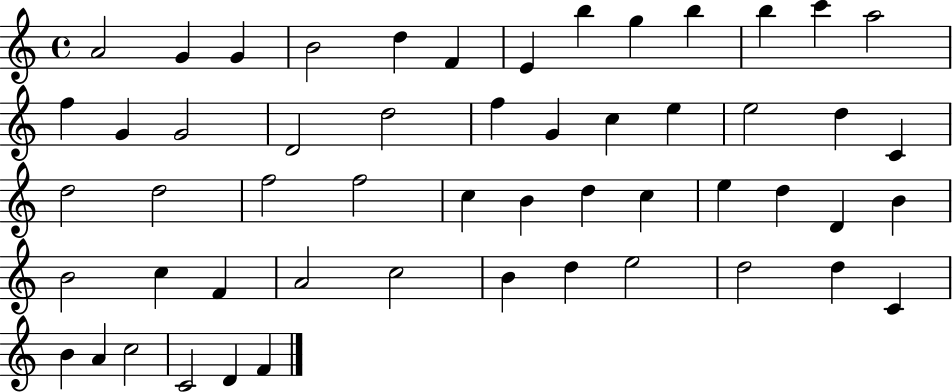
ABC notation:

X:1
T:
M:C
L:1/8
K:C
A4 G2 G2 | B4 d2 F2 | E2 b2 g2 b2 | b2 c'2 a4 |
f2 G2 G4 | D4 d4 | f2 G2 c2 e2 | e4 d2 C2 |
d4 d4 | f4 f4 | c2 B2 d2 c2 | e2 d2 D2 B2 |
B4 c2 F2 | A4 c4 | B2 d2 e4 | d4 d2 C2 |
B2 A2 c4 | C4 D2 F2 |]